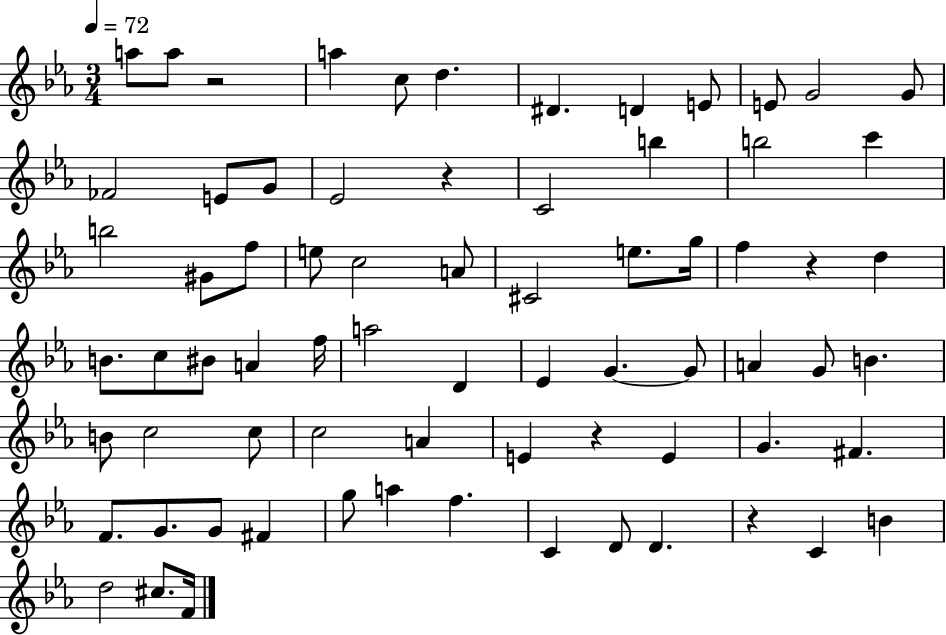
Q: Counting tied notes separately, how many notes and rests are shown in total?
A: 72